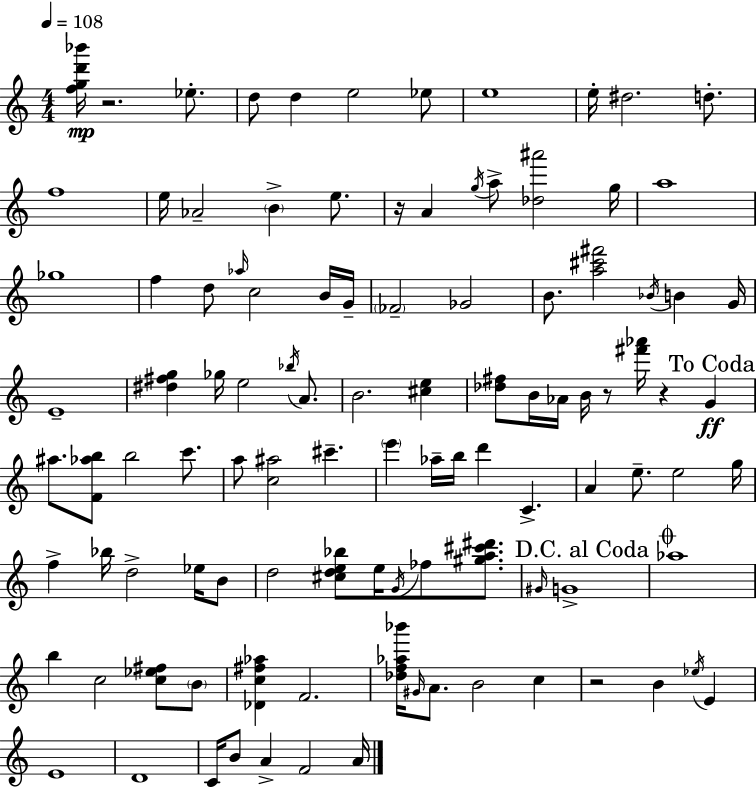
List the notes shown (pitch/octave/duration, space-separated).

[F5,G5,D6,Bb6]/s R/h. Eb5/e. D5/e D5/q E5/h Eb5/e E5/w E5/s D#5/h. D5/e. F5/w E5/s Ab4/h B4/q E5/e. R/s A4/q {G5/s} A5/e [Db5,A#6]/h G5/s A5/w Gb5/w F5/q D5/e {Ab5/s} C5/h B4/s G4/s Fb4/h Gb4/h B4/e. [A5,C#6,F#6]/h {Bb4/s} B4/q G4/s E4/w [D#5,F#5,G5]/q Gb5/s E5/h {Bb5/s} A4/e. B4/h. [C#5,E5]/q [Db5,F#5]/e B4/s Ab4/s B4/s R/e [F#6,Ab6]/s R/q G4/q A#5/e. [F4,Ab5,B5]/e B5/h C6/e. A5/e [C5,A#5]/h C#6/q. E6/q Ab5/s B5/s D6/q C4/q. A4/q E5/e. E5/h G5/s F5/q Bb5/s D5/h Eb5/s B4/e D5/h [C#5,D5,E5,Bb5]/e E5/s {G4/s} Fb5/e [G#5,A5,C#6,D#6]/e. {G#4/s} G4/w Ab5/w B5/q C5/h [C5,Eb5,F#5]/e B4/e [Db4,C5,F#5,Ab5]/q F4/h. [Db5,F5,Ab5,Bb6]/s {G#4/s} A4/e. B4/h C5/q R/h B4/q {Eb5/s} E4/q E4/w D4/w C4/s B4/e A4/q F4/h A4/s